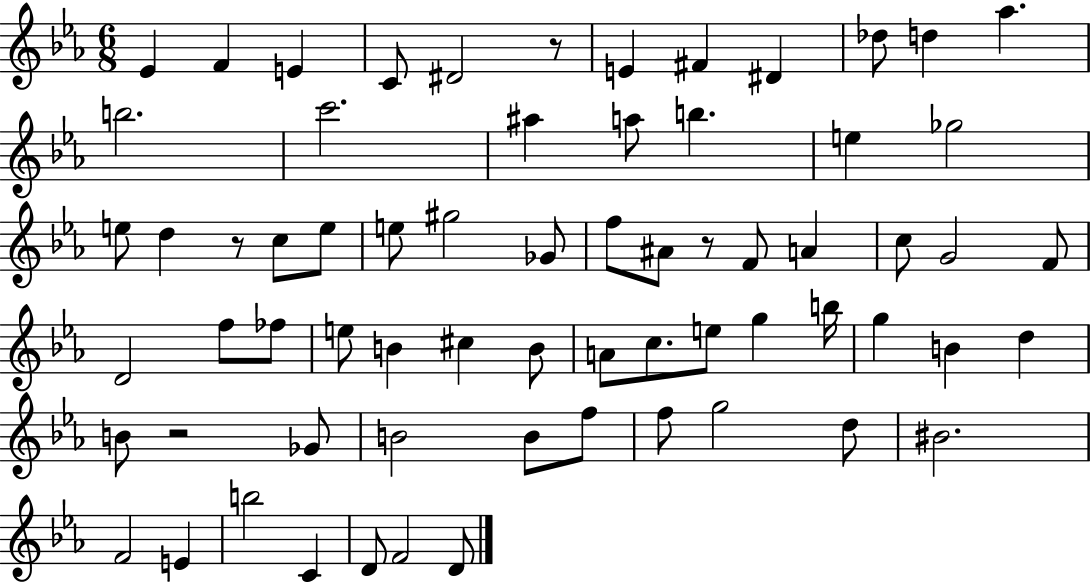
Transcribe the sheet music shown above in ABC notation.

X:1
T:
M:6/8
L:1/8
K:Eb
E2 F2 =E2 | C ^D4 z | =E2 ^F2 ^D2 | _d =d2 a3 |
=b6 | c'6 | ^a2 =a =b3 | =e2 _g4 |
=e d2 z c =e | =e ^g4 _G | f ^A z F =A2 | c G4 F |
D4 f _f | =e =B2 ^c2 =B | =A c3/2 =e g2 =b/2 | g2 =B2 d2 |
=B z4 _G | =B4 =B f | f g4 d | ^B6 |
F4 =E2 | =b4 C2 | D F4 D |]